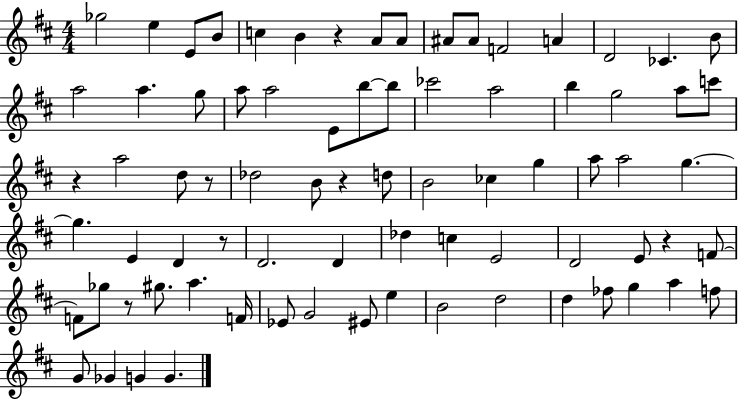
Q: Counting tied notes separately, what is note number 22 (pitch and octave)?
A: B5